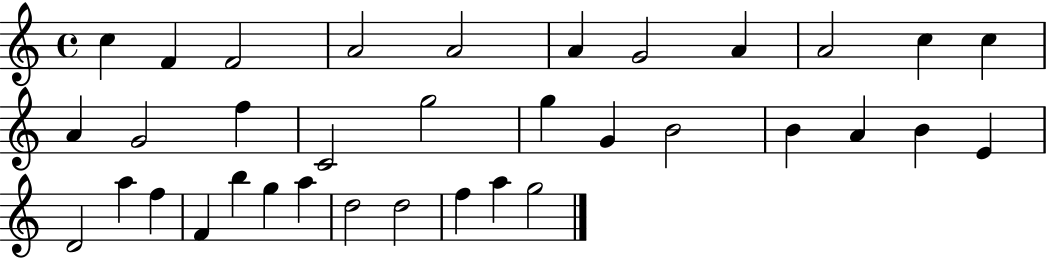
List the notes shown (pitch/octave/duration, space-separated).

C5/q F4/q F4/h A4/h A4/h A4/q G4/h A4/q A4/h C5/q C5/q A4/q G4/h F5/q C4/h G5/h G5/q G4/q B4/h B4/q A4/q B4/q E4/q D4/h A5/q F5/q F4/q B5/q G5/q A5/q D5/h D5/h F5/q A5/q G5/h